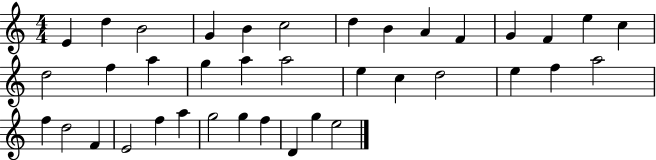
E4/q D5/q B4/h G4/q B4/q C5/h D5/q B4/q A4/q F4/q G4/q F4/q E5/q C5/q D5/h F5/q A5/q G5/q A5/q A5/h E5/q C5/q D5/h E5/q F5/q A5/h F5/q D5/h F4/q E4/h F5/q A5/q G5/h G5/q F5/q D4/q G5/q E5/h